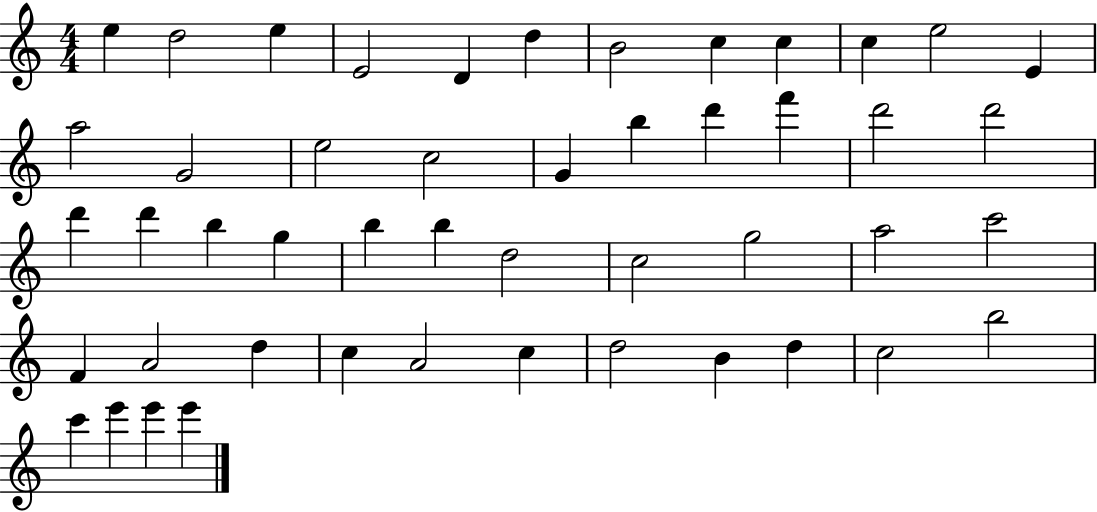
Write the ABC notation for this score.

X:1
T:
M:4/4
L:1/8
K:C
e2 d4 e2 | E4 D2 d2 | B4 c2 c2 | c2 e4 E2 |
a4 G4 | e4 c4 | G2 b2 d'2 f'2 | d'4 d'4 |
d'2 d'2 b2 g2 | b2 b2 d4 | c4 g4 | a4 c'4 |
F2 A4 d2 | c2 A4 c2 | d4 B2 d2 | c4 b4 |
c'2 e'2 e'2 e'2 |]